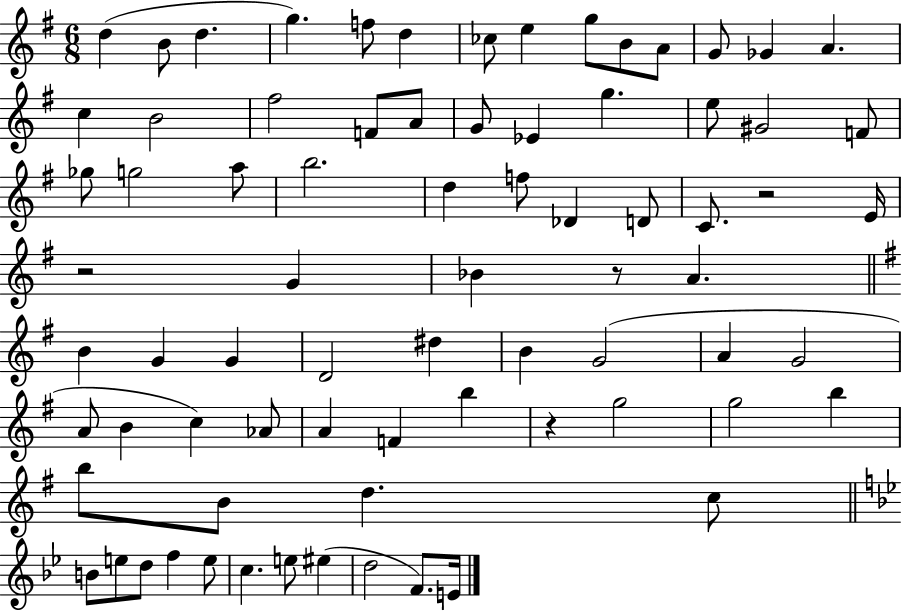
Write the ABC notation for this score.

X:1
T:
M:6/8
L:1/8
K:G
(d2 B d3 | g3) =f d2 | _c e2 g B A | G _G2 A3 |
c2 B4 | f4 =F A | G _E2 g3 | e ^G4 =F |
_g =g4 a | b6 | d2 =f _D2 =D | C3/2 z4 E/2 |
z4 G2 | _B2 z A3 ||
K:G
B2 G2 G2 | D4 ^d2 | B2 (G4 | A2 G4 |
A B2 c2) _A | A2 =F2 b2 | z2 g4 | g4 b2 |
b B d3 c ||
K:Bb
=B =e d f2 =e | c3 =e (^e2 | d4 F3/2) =E/2 |]